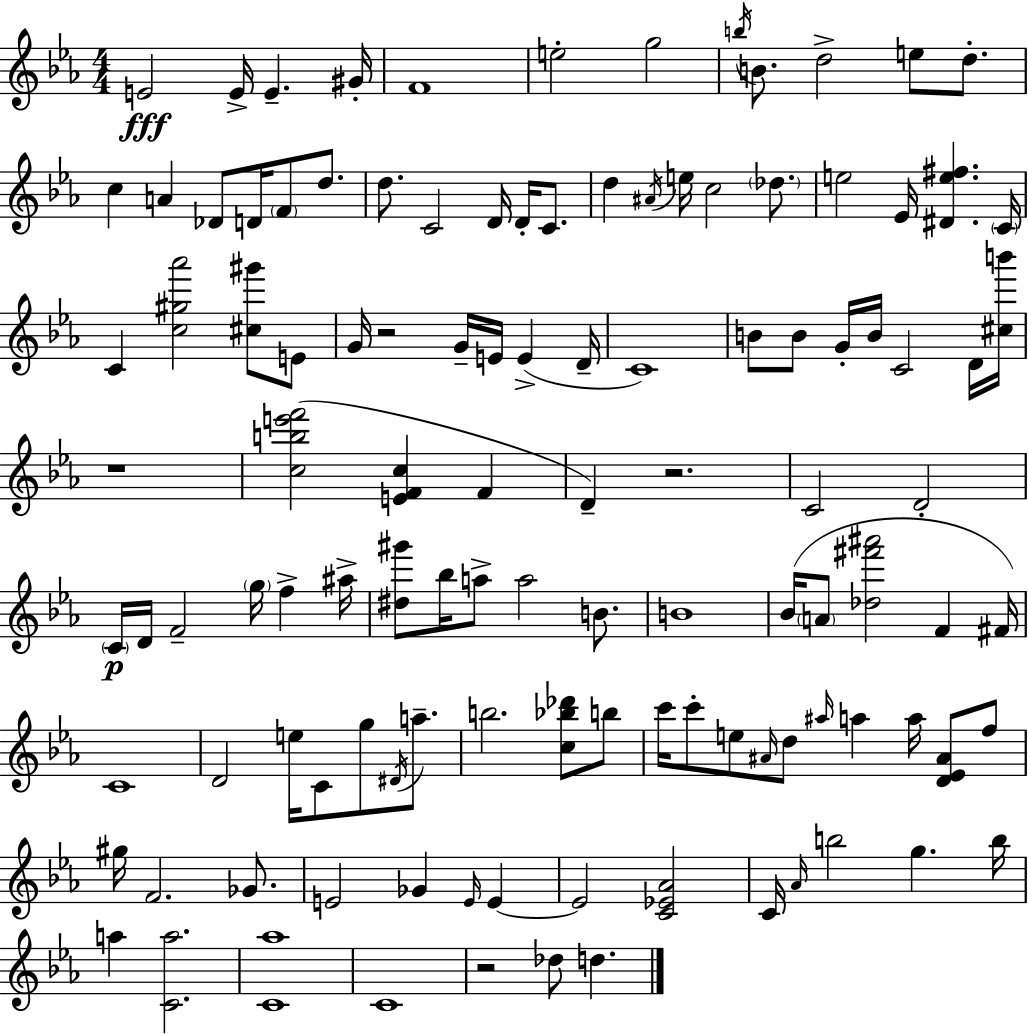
{
  \clef treble
  \numericTimeSignature
  \time 4/4
  \key ees \major
  e'2\fff e'16-> e'4.-- gis'16-. | f'1 | e''2-. g''2 | \acciaccatura { b''16 } b'8. d''2-> e''8 d''8.-. | \break c''4 a'4 des'8 d'16 \parenthesize f'8 d''8. | d''8. c'2 d'16 d'16-. c'8. | d''4 \acciaccatura { ais'16 } e''16 c''2 \parenthesize des''8. | e''2 ees'16 <dis' e'' fis''>4. \parenthesize c'16 | \break c'4 <c'' gis'' aes'''>2 <cis'' gis'''>8 e'8 | g'16 r2 g'16-- e'16 e'4->( d'16-- | c'1) | b'8 b'8 g'16-. b'16 c'2 d'16 <cis'' b'''>16 | \break r1 | <c'' b'' e''' f'''>2( <e' f' c''>4 f'4 | d'4--) r2. | c'2 d'2-. | \break \parenthesize c'16\p d'16 f'2-- \parenthesize g''16 f''4-> ais''16-> | <dis'' gis'''>8 bes''16 a''8-> a''2 b'8. | b'1 | bes'16( \parenthesize a'8 <des'' fis''' ais'''>2 f'4 fis'16) | \break c'1 | d'2 e''16 c'8 g''8 \acciaccatura { dis'16 } a''8.-- | b''2. <c'' bes'' des'''>8 b''8 | c'''16 c'''8-. e''8 \grace { ais'16 } d''8 \grace { ais''16 } a''4 a''16 <d' ees' ais'>8 f''8 | \break gis''16 f'2. ges'8. | e'2 ges'4 \grace { e'16 } e'4~ | e'2 <c' ees' aes'>2 | c'16 \grace { aes'16 } b''2 g''4. b''16 | \break a''4 <c' a''>2. | <c' aes''>1 | c'1 | r2 des''8 d''4. | \break \bar "|."
}